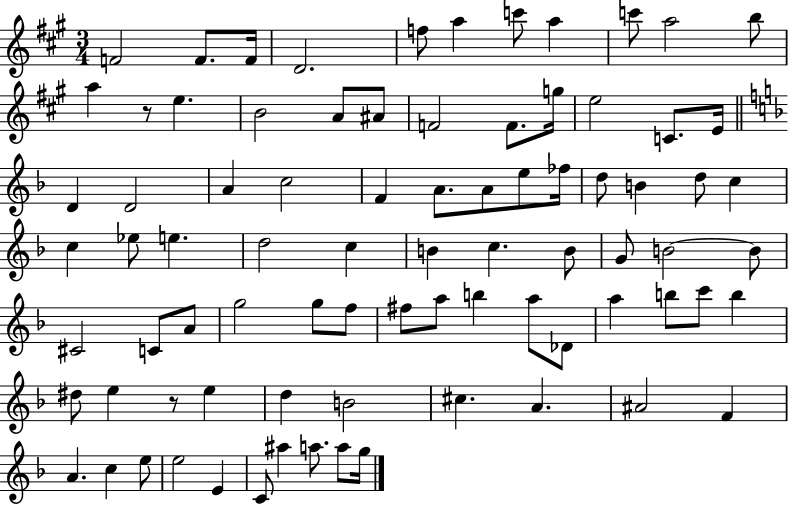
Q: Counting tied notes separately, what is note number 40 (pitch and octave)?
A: C5